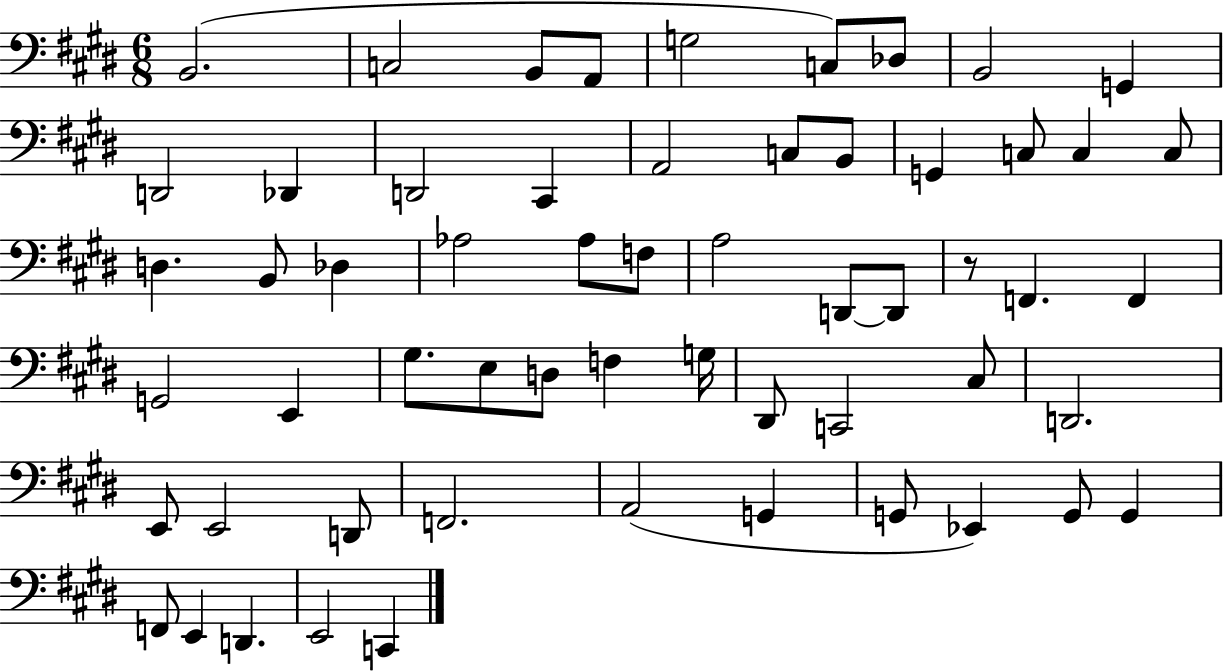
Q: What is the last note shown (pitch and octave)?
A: C2